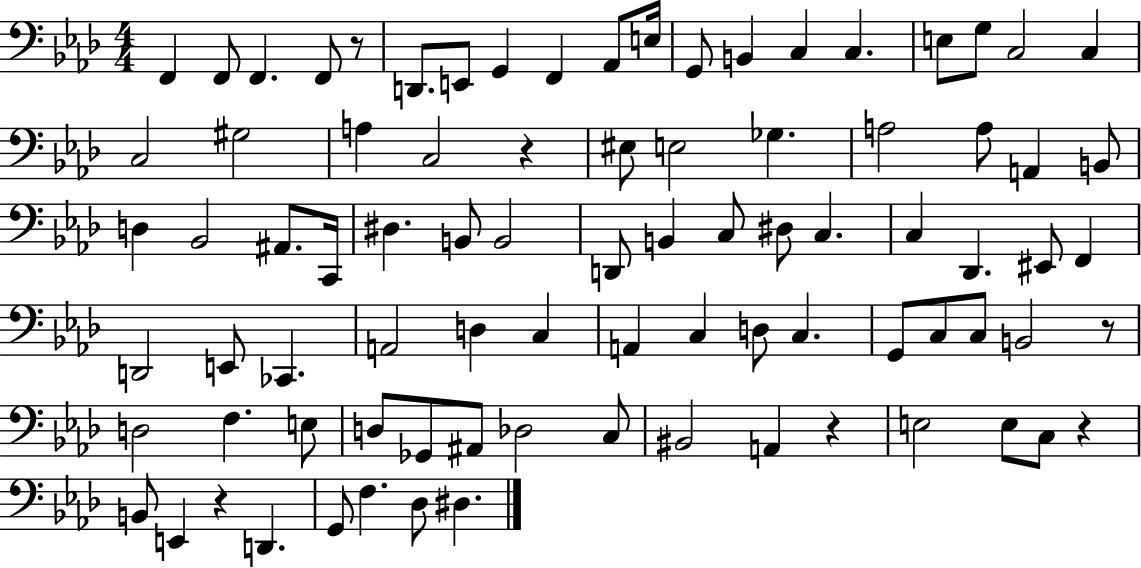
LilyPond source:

{
  \clef bass
  \numericTimeSignature
  \time 4/4
  \key aes \major
  f,4 f,8 f,4. f,8 r8 | d,8. e,8 g,4 f,4 aes,8 e16 | g,8 b,4 c4 c4. | e8 g8 c2 c4 | \break c2 gis2 | a4 c2 r4 | eis8 e2 ges4. | a2 a8 a,4 b,8 | \break d4 bes,2 ais,8. c,16 | dis4. b,8 b,2 | d,8 b,4 c8 dis8 c4. | c4 des,4. eis,8 f,4 | \break d,2 e,8 ces,4. | a,2 d4 c4 | a,4 c4 d8 c4. | g,8 c8 c8 b,2 r8 | \break d2 f4. e8 | d8 ges,8 ais,8 des2 c8 | bis,2 a,4 r4 | e2 e8 c8 r4 | \break b,8 e,4 r4 d,4. | g,8 f4. des8 dis4. | \bar "|."
}